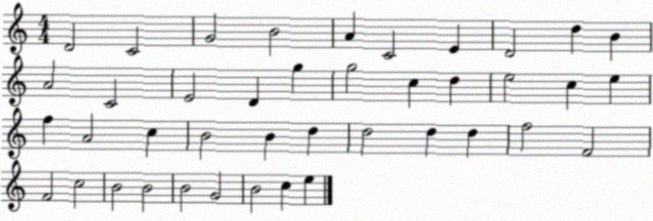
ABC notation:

X:1
T:
M:4/4
L:1/8
K:C
D4 C4 | G4 B4 | A2 C4 E2 | D4 d2 B2 |
A4 C4 | E4 D2 g2 | g4 c2 d2 | e4 c2 e2 |
f2 A4 c2 | B4 B2 d2 | d4 d2 d2 | f4 F4 |
F4 c4 | B4 B4 | B4 G4 | B4 c2 e2 |]